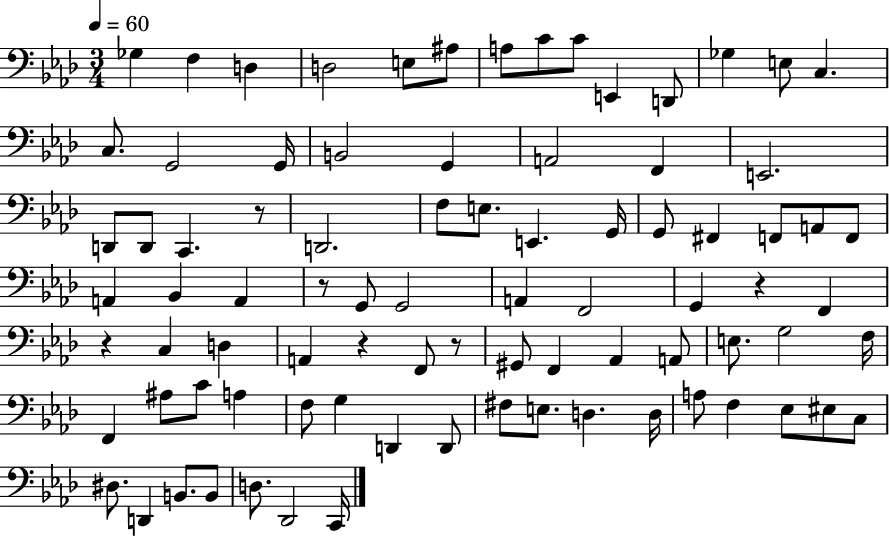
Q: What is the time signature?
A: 3/4